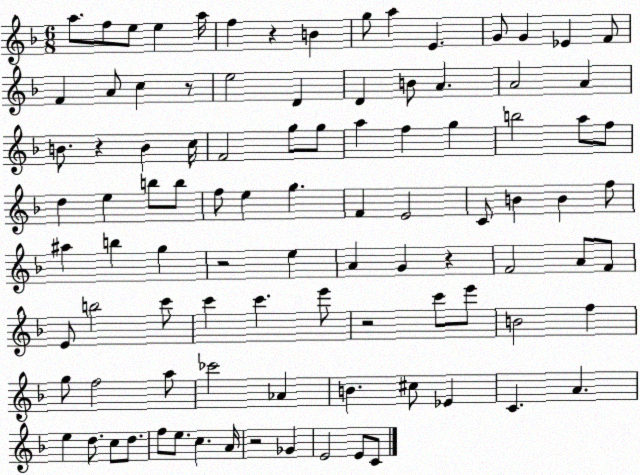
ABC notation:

X:1
T:
M:6/8
L:1/8
K:F
a3/2 f e e2 a/2 | f2 z2 =B2 | g a2 E3 | G G2 _E2 F |
F2 A c2 z | e4 D2 | D2 =B A3 | A4 A2 |
=B3/2 z2 =B2 c/2 | F4 g g | a2 f2 g2 | =b4 a f |
d2 e2 =b =b | f e2 g3 | F2 E4 | C =B2 =B2 f |
^a2 =b2 g2 | z4 e2 | A2 G2 z2 | F4 A F |
E =b4 c' | c'2 c'3 e' | z4 c' e' | =B4 f2 |
g f4 a | _c'4 _A2 | =B3 ^c _E2 | C3 A3 |
e2 d3/2 c d3/2 | f e3/2 c3 A/2 | z4 _G2 | E4 E C |]